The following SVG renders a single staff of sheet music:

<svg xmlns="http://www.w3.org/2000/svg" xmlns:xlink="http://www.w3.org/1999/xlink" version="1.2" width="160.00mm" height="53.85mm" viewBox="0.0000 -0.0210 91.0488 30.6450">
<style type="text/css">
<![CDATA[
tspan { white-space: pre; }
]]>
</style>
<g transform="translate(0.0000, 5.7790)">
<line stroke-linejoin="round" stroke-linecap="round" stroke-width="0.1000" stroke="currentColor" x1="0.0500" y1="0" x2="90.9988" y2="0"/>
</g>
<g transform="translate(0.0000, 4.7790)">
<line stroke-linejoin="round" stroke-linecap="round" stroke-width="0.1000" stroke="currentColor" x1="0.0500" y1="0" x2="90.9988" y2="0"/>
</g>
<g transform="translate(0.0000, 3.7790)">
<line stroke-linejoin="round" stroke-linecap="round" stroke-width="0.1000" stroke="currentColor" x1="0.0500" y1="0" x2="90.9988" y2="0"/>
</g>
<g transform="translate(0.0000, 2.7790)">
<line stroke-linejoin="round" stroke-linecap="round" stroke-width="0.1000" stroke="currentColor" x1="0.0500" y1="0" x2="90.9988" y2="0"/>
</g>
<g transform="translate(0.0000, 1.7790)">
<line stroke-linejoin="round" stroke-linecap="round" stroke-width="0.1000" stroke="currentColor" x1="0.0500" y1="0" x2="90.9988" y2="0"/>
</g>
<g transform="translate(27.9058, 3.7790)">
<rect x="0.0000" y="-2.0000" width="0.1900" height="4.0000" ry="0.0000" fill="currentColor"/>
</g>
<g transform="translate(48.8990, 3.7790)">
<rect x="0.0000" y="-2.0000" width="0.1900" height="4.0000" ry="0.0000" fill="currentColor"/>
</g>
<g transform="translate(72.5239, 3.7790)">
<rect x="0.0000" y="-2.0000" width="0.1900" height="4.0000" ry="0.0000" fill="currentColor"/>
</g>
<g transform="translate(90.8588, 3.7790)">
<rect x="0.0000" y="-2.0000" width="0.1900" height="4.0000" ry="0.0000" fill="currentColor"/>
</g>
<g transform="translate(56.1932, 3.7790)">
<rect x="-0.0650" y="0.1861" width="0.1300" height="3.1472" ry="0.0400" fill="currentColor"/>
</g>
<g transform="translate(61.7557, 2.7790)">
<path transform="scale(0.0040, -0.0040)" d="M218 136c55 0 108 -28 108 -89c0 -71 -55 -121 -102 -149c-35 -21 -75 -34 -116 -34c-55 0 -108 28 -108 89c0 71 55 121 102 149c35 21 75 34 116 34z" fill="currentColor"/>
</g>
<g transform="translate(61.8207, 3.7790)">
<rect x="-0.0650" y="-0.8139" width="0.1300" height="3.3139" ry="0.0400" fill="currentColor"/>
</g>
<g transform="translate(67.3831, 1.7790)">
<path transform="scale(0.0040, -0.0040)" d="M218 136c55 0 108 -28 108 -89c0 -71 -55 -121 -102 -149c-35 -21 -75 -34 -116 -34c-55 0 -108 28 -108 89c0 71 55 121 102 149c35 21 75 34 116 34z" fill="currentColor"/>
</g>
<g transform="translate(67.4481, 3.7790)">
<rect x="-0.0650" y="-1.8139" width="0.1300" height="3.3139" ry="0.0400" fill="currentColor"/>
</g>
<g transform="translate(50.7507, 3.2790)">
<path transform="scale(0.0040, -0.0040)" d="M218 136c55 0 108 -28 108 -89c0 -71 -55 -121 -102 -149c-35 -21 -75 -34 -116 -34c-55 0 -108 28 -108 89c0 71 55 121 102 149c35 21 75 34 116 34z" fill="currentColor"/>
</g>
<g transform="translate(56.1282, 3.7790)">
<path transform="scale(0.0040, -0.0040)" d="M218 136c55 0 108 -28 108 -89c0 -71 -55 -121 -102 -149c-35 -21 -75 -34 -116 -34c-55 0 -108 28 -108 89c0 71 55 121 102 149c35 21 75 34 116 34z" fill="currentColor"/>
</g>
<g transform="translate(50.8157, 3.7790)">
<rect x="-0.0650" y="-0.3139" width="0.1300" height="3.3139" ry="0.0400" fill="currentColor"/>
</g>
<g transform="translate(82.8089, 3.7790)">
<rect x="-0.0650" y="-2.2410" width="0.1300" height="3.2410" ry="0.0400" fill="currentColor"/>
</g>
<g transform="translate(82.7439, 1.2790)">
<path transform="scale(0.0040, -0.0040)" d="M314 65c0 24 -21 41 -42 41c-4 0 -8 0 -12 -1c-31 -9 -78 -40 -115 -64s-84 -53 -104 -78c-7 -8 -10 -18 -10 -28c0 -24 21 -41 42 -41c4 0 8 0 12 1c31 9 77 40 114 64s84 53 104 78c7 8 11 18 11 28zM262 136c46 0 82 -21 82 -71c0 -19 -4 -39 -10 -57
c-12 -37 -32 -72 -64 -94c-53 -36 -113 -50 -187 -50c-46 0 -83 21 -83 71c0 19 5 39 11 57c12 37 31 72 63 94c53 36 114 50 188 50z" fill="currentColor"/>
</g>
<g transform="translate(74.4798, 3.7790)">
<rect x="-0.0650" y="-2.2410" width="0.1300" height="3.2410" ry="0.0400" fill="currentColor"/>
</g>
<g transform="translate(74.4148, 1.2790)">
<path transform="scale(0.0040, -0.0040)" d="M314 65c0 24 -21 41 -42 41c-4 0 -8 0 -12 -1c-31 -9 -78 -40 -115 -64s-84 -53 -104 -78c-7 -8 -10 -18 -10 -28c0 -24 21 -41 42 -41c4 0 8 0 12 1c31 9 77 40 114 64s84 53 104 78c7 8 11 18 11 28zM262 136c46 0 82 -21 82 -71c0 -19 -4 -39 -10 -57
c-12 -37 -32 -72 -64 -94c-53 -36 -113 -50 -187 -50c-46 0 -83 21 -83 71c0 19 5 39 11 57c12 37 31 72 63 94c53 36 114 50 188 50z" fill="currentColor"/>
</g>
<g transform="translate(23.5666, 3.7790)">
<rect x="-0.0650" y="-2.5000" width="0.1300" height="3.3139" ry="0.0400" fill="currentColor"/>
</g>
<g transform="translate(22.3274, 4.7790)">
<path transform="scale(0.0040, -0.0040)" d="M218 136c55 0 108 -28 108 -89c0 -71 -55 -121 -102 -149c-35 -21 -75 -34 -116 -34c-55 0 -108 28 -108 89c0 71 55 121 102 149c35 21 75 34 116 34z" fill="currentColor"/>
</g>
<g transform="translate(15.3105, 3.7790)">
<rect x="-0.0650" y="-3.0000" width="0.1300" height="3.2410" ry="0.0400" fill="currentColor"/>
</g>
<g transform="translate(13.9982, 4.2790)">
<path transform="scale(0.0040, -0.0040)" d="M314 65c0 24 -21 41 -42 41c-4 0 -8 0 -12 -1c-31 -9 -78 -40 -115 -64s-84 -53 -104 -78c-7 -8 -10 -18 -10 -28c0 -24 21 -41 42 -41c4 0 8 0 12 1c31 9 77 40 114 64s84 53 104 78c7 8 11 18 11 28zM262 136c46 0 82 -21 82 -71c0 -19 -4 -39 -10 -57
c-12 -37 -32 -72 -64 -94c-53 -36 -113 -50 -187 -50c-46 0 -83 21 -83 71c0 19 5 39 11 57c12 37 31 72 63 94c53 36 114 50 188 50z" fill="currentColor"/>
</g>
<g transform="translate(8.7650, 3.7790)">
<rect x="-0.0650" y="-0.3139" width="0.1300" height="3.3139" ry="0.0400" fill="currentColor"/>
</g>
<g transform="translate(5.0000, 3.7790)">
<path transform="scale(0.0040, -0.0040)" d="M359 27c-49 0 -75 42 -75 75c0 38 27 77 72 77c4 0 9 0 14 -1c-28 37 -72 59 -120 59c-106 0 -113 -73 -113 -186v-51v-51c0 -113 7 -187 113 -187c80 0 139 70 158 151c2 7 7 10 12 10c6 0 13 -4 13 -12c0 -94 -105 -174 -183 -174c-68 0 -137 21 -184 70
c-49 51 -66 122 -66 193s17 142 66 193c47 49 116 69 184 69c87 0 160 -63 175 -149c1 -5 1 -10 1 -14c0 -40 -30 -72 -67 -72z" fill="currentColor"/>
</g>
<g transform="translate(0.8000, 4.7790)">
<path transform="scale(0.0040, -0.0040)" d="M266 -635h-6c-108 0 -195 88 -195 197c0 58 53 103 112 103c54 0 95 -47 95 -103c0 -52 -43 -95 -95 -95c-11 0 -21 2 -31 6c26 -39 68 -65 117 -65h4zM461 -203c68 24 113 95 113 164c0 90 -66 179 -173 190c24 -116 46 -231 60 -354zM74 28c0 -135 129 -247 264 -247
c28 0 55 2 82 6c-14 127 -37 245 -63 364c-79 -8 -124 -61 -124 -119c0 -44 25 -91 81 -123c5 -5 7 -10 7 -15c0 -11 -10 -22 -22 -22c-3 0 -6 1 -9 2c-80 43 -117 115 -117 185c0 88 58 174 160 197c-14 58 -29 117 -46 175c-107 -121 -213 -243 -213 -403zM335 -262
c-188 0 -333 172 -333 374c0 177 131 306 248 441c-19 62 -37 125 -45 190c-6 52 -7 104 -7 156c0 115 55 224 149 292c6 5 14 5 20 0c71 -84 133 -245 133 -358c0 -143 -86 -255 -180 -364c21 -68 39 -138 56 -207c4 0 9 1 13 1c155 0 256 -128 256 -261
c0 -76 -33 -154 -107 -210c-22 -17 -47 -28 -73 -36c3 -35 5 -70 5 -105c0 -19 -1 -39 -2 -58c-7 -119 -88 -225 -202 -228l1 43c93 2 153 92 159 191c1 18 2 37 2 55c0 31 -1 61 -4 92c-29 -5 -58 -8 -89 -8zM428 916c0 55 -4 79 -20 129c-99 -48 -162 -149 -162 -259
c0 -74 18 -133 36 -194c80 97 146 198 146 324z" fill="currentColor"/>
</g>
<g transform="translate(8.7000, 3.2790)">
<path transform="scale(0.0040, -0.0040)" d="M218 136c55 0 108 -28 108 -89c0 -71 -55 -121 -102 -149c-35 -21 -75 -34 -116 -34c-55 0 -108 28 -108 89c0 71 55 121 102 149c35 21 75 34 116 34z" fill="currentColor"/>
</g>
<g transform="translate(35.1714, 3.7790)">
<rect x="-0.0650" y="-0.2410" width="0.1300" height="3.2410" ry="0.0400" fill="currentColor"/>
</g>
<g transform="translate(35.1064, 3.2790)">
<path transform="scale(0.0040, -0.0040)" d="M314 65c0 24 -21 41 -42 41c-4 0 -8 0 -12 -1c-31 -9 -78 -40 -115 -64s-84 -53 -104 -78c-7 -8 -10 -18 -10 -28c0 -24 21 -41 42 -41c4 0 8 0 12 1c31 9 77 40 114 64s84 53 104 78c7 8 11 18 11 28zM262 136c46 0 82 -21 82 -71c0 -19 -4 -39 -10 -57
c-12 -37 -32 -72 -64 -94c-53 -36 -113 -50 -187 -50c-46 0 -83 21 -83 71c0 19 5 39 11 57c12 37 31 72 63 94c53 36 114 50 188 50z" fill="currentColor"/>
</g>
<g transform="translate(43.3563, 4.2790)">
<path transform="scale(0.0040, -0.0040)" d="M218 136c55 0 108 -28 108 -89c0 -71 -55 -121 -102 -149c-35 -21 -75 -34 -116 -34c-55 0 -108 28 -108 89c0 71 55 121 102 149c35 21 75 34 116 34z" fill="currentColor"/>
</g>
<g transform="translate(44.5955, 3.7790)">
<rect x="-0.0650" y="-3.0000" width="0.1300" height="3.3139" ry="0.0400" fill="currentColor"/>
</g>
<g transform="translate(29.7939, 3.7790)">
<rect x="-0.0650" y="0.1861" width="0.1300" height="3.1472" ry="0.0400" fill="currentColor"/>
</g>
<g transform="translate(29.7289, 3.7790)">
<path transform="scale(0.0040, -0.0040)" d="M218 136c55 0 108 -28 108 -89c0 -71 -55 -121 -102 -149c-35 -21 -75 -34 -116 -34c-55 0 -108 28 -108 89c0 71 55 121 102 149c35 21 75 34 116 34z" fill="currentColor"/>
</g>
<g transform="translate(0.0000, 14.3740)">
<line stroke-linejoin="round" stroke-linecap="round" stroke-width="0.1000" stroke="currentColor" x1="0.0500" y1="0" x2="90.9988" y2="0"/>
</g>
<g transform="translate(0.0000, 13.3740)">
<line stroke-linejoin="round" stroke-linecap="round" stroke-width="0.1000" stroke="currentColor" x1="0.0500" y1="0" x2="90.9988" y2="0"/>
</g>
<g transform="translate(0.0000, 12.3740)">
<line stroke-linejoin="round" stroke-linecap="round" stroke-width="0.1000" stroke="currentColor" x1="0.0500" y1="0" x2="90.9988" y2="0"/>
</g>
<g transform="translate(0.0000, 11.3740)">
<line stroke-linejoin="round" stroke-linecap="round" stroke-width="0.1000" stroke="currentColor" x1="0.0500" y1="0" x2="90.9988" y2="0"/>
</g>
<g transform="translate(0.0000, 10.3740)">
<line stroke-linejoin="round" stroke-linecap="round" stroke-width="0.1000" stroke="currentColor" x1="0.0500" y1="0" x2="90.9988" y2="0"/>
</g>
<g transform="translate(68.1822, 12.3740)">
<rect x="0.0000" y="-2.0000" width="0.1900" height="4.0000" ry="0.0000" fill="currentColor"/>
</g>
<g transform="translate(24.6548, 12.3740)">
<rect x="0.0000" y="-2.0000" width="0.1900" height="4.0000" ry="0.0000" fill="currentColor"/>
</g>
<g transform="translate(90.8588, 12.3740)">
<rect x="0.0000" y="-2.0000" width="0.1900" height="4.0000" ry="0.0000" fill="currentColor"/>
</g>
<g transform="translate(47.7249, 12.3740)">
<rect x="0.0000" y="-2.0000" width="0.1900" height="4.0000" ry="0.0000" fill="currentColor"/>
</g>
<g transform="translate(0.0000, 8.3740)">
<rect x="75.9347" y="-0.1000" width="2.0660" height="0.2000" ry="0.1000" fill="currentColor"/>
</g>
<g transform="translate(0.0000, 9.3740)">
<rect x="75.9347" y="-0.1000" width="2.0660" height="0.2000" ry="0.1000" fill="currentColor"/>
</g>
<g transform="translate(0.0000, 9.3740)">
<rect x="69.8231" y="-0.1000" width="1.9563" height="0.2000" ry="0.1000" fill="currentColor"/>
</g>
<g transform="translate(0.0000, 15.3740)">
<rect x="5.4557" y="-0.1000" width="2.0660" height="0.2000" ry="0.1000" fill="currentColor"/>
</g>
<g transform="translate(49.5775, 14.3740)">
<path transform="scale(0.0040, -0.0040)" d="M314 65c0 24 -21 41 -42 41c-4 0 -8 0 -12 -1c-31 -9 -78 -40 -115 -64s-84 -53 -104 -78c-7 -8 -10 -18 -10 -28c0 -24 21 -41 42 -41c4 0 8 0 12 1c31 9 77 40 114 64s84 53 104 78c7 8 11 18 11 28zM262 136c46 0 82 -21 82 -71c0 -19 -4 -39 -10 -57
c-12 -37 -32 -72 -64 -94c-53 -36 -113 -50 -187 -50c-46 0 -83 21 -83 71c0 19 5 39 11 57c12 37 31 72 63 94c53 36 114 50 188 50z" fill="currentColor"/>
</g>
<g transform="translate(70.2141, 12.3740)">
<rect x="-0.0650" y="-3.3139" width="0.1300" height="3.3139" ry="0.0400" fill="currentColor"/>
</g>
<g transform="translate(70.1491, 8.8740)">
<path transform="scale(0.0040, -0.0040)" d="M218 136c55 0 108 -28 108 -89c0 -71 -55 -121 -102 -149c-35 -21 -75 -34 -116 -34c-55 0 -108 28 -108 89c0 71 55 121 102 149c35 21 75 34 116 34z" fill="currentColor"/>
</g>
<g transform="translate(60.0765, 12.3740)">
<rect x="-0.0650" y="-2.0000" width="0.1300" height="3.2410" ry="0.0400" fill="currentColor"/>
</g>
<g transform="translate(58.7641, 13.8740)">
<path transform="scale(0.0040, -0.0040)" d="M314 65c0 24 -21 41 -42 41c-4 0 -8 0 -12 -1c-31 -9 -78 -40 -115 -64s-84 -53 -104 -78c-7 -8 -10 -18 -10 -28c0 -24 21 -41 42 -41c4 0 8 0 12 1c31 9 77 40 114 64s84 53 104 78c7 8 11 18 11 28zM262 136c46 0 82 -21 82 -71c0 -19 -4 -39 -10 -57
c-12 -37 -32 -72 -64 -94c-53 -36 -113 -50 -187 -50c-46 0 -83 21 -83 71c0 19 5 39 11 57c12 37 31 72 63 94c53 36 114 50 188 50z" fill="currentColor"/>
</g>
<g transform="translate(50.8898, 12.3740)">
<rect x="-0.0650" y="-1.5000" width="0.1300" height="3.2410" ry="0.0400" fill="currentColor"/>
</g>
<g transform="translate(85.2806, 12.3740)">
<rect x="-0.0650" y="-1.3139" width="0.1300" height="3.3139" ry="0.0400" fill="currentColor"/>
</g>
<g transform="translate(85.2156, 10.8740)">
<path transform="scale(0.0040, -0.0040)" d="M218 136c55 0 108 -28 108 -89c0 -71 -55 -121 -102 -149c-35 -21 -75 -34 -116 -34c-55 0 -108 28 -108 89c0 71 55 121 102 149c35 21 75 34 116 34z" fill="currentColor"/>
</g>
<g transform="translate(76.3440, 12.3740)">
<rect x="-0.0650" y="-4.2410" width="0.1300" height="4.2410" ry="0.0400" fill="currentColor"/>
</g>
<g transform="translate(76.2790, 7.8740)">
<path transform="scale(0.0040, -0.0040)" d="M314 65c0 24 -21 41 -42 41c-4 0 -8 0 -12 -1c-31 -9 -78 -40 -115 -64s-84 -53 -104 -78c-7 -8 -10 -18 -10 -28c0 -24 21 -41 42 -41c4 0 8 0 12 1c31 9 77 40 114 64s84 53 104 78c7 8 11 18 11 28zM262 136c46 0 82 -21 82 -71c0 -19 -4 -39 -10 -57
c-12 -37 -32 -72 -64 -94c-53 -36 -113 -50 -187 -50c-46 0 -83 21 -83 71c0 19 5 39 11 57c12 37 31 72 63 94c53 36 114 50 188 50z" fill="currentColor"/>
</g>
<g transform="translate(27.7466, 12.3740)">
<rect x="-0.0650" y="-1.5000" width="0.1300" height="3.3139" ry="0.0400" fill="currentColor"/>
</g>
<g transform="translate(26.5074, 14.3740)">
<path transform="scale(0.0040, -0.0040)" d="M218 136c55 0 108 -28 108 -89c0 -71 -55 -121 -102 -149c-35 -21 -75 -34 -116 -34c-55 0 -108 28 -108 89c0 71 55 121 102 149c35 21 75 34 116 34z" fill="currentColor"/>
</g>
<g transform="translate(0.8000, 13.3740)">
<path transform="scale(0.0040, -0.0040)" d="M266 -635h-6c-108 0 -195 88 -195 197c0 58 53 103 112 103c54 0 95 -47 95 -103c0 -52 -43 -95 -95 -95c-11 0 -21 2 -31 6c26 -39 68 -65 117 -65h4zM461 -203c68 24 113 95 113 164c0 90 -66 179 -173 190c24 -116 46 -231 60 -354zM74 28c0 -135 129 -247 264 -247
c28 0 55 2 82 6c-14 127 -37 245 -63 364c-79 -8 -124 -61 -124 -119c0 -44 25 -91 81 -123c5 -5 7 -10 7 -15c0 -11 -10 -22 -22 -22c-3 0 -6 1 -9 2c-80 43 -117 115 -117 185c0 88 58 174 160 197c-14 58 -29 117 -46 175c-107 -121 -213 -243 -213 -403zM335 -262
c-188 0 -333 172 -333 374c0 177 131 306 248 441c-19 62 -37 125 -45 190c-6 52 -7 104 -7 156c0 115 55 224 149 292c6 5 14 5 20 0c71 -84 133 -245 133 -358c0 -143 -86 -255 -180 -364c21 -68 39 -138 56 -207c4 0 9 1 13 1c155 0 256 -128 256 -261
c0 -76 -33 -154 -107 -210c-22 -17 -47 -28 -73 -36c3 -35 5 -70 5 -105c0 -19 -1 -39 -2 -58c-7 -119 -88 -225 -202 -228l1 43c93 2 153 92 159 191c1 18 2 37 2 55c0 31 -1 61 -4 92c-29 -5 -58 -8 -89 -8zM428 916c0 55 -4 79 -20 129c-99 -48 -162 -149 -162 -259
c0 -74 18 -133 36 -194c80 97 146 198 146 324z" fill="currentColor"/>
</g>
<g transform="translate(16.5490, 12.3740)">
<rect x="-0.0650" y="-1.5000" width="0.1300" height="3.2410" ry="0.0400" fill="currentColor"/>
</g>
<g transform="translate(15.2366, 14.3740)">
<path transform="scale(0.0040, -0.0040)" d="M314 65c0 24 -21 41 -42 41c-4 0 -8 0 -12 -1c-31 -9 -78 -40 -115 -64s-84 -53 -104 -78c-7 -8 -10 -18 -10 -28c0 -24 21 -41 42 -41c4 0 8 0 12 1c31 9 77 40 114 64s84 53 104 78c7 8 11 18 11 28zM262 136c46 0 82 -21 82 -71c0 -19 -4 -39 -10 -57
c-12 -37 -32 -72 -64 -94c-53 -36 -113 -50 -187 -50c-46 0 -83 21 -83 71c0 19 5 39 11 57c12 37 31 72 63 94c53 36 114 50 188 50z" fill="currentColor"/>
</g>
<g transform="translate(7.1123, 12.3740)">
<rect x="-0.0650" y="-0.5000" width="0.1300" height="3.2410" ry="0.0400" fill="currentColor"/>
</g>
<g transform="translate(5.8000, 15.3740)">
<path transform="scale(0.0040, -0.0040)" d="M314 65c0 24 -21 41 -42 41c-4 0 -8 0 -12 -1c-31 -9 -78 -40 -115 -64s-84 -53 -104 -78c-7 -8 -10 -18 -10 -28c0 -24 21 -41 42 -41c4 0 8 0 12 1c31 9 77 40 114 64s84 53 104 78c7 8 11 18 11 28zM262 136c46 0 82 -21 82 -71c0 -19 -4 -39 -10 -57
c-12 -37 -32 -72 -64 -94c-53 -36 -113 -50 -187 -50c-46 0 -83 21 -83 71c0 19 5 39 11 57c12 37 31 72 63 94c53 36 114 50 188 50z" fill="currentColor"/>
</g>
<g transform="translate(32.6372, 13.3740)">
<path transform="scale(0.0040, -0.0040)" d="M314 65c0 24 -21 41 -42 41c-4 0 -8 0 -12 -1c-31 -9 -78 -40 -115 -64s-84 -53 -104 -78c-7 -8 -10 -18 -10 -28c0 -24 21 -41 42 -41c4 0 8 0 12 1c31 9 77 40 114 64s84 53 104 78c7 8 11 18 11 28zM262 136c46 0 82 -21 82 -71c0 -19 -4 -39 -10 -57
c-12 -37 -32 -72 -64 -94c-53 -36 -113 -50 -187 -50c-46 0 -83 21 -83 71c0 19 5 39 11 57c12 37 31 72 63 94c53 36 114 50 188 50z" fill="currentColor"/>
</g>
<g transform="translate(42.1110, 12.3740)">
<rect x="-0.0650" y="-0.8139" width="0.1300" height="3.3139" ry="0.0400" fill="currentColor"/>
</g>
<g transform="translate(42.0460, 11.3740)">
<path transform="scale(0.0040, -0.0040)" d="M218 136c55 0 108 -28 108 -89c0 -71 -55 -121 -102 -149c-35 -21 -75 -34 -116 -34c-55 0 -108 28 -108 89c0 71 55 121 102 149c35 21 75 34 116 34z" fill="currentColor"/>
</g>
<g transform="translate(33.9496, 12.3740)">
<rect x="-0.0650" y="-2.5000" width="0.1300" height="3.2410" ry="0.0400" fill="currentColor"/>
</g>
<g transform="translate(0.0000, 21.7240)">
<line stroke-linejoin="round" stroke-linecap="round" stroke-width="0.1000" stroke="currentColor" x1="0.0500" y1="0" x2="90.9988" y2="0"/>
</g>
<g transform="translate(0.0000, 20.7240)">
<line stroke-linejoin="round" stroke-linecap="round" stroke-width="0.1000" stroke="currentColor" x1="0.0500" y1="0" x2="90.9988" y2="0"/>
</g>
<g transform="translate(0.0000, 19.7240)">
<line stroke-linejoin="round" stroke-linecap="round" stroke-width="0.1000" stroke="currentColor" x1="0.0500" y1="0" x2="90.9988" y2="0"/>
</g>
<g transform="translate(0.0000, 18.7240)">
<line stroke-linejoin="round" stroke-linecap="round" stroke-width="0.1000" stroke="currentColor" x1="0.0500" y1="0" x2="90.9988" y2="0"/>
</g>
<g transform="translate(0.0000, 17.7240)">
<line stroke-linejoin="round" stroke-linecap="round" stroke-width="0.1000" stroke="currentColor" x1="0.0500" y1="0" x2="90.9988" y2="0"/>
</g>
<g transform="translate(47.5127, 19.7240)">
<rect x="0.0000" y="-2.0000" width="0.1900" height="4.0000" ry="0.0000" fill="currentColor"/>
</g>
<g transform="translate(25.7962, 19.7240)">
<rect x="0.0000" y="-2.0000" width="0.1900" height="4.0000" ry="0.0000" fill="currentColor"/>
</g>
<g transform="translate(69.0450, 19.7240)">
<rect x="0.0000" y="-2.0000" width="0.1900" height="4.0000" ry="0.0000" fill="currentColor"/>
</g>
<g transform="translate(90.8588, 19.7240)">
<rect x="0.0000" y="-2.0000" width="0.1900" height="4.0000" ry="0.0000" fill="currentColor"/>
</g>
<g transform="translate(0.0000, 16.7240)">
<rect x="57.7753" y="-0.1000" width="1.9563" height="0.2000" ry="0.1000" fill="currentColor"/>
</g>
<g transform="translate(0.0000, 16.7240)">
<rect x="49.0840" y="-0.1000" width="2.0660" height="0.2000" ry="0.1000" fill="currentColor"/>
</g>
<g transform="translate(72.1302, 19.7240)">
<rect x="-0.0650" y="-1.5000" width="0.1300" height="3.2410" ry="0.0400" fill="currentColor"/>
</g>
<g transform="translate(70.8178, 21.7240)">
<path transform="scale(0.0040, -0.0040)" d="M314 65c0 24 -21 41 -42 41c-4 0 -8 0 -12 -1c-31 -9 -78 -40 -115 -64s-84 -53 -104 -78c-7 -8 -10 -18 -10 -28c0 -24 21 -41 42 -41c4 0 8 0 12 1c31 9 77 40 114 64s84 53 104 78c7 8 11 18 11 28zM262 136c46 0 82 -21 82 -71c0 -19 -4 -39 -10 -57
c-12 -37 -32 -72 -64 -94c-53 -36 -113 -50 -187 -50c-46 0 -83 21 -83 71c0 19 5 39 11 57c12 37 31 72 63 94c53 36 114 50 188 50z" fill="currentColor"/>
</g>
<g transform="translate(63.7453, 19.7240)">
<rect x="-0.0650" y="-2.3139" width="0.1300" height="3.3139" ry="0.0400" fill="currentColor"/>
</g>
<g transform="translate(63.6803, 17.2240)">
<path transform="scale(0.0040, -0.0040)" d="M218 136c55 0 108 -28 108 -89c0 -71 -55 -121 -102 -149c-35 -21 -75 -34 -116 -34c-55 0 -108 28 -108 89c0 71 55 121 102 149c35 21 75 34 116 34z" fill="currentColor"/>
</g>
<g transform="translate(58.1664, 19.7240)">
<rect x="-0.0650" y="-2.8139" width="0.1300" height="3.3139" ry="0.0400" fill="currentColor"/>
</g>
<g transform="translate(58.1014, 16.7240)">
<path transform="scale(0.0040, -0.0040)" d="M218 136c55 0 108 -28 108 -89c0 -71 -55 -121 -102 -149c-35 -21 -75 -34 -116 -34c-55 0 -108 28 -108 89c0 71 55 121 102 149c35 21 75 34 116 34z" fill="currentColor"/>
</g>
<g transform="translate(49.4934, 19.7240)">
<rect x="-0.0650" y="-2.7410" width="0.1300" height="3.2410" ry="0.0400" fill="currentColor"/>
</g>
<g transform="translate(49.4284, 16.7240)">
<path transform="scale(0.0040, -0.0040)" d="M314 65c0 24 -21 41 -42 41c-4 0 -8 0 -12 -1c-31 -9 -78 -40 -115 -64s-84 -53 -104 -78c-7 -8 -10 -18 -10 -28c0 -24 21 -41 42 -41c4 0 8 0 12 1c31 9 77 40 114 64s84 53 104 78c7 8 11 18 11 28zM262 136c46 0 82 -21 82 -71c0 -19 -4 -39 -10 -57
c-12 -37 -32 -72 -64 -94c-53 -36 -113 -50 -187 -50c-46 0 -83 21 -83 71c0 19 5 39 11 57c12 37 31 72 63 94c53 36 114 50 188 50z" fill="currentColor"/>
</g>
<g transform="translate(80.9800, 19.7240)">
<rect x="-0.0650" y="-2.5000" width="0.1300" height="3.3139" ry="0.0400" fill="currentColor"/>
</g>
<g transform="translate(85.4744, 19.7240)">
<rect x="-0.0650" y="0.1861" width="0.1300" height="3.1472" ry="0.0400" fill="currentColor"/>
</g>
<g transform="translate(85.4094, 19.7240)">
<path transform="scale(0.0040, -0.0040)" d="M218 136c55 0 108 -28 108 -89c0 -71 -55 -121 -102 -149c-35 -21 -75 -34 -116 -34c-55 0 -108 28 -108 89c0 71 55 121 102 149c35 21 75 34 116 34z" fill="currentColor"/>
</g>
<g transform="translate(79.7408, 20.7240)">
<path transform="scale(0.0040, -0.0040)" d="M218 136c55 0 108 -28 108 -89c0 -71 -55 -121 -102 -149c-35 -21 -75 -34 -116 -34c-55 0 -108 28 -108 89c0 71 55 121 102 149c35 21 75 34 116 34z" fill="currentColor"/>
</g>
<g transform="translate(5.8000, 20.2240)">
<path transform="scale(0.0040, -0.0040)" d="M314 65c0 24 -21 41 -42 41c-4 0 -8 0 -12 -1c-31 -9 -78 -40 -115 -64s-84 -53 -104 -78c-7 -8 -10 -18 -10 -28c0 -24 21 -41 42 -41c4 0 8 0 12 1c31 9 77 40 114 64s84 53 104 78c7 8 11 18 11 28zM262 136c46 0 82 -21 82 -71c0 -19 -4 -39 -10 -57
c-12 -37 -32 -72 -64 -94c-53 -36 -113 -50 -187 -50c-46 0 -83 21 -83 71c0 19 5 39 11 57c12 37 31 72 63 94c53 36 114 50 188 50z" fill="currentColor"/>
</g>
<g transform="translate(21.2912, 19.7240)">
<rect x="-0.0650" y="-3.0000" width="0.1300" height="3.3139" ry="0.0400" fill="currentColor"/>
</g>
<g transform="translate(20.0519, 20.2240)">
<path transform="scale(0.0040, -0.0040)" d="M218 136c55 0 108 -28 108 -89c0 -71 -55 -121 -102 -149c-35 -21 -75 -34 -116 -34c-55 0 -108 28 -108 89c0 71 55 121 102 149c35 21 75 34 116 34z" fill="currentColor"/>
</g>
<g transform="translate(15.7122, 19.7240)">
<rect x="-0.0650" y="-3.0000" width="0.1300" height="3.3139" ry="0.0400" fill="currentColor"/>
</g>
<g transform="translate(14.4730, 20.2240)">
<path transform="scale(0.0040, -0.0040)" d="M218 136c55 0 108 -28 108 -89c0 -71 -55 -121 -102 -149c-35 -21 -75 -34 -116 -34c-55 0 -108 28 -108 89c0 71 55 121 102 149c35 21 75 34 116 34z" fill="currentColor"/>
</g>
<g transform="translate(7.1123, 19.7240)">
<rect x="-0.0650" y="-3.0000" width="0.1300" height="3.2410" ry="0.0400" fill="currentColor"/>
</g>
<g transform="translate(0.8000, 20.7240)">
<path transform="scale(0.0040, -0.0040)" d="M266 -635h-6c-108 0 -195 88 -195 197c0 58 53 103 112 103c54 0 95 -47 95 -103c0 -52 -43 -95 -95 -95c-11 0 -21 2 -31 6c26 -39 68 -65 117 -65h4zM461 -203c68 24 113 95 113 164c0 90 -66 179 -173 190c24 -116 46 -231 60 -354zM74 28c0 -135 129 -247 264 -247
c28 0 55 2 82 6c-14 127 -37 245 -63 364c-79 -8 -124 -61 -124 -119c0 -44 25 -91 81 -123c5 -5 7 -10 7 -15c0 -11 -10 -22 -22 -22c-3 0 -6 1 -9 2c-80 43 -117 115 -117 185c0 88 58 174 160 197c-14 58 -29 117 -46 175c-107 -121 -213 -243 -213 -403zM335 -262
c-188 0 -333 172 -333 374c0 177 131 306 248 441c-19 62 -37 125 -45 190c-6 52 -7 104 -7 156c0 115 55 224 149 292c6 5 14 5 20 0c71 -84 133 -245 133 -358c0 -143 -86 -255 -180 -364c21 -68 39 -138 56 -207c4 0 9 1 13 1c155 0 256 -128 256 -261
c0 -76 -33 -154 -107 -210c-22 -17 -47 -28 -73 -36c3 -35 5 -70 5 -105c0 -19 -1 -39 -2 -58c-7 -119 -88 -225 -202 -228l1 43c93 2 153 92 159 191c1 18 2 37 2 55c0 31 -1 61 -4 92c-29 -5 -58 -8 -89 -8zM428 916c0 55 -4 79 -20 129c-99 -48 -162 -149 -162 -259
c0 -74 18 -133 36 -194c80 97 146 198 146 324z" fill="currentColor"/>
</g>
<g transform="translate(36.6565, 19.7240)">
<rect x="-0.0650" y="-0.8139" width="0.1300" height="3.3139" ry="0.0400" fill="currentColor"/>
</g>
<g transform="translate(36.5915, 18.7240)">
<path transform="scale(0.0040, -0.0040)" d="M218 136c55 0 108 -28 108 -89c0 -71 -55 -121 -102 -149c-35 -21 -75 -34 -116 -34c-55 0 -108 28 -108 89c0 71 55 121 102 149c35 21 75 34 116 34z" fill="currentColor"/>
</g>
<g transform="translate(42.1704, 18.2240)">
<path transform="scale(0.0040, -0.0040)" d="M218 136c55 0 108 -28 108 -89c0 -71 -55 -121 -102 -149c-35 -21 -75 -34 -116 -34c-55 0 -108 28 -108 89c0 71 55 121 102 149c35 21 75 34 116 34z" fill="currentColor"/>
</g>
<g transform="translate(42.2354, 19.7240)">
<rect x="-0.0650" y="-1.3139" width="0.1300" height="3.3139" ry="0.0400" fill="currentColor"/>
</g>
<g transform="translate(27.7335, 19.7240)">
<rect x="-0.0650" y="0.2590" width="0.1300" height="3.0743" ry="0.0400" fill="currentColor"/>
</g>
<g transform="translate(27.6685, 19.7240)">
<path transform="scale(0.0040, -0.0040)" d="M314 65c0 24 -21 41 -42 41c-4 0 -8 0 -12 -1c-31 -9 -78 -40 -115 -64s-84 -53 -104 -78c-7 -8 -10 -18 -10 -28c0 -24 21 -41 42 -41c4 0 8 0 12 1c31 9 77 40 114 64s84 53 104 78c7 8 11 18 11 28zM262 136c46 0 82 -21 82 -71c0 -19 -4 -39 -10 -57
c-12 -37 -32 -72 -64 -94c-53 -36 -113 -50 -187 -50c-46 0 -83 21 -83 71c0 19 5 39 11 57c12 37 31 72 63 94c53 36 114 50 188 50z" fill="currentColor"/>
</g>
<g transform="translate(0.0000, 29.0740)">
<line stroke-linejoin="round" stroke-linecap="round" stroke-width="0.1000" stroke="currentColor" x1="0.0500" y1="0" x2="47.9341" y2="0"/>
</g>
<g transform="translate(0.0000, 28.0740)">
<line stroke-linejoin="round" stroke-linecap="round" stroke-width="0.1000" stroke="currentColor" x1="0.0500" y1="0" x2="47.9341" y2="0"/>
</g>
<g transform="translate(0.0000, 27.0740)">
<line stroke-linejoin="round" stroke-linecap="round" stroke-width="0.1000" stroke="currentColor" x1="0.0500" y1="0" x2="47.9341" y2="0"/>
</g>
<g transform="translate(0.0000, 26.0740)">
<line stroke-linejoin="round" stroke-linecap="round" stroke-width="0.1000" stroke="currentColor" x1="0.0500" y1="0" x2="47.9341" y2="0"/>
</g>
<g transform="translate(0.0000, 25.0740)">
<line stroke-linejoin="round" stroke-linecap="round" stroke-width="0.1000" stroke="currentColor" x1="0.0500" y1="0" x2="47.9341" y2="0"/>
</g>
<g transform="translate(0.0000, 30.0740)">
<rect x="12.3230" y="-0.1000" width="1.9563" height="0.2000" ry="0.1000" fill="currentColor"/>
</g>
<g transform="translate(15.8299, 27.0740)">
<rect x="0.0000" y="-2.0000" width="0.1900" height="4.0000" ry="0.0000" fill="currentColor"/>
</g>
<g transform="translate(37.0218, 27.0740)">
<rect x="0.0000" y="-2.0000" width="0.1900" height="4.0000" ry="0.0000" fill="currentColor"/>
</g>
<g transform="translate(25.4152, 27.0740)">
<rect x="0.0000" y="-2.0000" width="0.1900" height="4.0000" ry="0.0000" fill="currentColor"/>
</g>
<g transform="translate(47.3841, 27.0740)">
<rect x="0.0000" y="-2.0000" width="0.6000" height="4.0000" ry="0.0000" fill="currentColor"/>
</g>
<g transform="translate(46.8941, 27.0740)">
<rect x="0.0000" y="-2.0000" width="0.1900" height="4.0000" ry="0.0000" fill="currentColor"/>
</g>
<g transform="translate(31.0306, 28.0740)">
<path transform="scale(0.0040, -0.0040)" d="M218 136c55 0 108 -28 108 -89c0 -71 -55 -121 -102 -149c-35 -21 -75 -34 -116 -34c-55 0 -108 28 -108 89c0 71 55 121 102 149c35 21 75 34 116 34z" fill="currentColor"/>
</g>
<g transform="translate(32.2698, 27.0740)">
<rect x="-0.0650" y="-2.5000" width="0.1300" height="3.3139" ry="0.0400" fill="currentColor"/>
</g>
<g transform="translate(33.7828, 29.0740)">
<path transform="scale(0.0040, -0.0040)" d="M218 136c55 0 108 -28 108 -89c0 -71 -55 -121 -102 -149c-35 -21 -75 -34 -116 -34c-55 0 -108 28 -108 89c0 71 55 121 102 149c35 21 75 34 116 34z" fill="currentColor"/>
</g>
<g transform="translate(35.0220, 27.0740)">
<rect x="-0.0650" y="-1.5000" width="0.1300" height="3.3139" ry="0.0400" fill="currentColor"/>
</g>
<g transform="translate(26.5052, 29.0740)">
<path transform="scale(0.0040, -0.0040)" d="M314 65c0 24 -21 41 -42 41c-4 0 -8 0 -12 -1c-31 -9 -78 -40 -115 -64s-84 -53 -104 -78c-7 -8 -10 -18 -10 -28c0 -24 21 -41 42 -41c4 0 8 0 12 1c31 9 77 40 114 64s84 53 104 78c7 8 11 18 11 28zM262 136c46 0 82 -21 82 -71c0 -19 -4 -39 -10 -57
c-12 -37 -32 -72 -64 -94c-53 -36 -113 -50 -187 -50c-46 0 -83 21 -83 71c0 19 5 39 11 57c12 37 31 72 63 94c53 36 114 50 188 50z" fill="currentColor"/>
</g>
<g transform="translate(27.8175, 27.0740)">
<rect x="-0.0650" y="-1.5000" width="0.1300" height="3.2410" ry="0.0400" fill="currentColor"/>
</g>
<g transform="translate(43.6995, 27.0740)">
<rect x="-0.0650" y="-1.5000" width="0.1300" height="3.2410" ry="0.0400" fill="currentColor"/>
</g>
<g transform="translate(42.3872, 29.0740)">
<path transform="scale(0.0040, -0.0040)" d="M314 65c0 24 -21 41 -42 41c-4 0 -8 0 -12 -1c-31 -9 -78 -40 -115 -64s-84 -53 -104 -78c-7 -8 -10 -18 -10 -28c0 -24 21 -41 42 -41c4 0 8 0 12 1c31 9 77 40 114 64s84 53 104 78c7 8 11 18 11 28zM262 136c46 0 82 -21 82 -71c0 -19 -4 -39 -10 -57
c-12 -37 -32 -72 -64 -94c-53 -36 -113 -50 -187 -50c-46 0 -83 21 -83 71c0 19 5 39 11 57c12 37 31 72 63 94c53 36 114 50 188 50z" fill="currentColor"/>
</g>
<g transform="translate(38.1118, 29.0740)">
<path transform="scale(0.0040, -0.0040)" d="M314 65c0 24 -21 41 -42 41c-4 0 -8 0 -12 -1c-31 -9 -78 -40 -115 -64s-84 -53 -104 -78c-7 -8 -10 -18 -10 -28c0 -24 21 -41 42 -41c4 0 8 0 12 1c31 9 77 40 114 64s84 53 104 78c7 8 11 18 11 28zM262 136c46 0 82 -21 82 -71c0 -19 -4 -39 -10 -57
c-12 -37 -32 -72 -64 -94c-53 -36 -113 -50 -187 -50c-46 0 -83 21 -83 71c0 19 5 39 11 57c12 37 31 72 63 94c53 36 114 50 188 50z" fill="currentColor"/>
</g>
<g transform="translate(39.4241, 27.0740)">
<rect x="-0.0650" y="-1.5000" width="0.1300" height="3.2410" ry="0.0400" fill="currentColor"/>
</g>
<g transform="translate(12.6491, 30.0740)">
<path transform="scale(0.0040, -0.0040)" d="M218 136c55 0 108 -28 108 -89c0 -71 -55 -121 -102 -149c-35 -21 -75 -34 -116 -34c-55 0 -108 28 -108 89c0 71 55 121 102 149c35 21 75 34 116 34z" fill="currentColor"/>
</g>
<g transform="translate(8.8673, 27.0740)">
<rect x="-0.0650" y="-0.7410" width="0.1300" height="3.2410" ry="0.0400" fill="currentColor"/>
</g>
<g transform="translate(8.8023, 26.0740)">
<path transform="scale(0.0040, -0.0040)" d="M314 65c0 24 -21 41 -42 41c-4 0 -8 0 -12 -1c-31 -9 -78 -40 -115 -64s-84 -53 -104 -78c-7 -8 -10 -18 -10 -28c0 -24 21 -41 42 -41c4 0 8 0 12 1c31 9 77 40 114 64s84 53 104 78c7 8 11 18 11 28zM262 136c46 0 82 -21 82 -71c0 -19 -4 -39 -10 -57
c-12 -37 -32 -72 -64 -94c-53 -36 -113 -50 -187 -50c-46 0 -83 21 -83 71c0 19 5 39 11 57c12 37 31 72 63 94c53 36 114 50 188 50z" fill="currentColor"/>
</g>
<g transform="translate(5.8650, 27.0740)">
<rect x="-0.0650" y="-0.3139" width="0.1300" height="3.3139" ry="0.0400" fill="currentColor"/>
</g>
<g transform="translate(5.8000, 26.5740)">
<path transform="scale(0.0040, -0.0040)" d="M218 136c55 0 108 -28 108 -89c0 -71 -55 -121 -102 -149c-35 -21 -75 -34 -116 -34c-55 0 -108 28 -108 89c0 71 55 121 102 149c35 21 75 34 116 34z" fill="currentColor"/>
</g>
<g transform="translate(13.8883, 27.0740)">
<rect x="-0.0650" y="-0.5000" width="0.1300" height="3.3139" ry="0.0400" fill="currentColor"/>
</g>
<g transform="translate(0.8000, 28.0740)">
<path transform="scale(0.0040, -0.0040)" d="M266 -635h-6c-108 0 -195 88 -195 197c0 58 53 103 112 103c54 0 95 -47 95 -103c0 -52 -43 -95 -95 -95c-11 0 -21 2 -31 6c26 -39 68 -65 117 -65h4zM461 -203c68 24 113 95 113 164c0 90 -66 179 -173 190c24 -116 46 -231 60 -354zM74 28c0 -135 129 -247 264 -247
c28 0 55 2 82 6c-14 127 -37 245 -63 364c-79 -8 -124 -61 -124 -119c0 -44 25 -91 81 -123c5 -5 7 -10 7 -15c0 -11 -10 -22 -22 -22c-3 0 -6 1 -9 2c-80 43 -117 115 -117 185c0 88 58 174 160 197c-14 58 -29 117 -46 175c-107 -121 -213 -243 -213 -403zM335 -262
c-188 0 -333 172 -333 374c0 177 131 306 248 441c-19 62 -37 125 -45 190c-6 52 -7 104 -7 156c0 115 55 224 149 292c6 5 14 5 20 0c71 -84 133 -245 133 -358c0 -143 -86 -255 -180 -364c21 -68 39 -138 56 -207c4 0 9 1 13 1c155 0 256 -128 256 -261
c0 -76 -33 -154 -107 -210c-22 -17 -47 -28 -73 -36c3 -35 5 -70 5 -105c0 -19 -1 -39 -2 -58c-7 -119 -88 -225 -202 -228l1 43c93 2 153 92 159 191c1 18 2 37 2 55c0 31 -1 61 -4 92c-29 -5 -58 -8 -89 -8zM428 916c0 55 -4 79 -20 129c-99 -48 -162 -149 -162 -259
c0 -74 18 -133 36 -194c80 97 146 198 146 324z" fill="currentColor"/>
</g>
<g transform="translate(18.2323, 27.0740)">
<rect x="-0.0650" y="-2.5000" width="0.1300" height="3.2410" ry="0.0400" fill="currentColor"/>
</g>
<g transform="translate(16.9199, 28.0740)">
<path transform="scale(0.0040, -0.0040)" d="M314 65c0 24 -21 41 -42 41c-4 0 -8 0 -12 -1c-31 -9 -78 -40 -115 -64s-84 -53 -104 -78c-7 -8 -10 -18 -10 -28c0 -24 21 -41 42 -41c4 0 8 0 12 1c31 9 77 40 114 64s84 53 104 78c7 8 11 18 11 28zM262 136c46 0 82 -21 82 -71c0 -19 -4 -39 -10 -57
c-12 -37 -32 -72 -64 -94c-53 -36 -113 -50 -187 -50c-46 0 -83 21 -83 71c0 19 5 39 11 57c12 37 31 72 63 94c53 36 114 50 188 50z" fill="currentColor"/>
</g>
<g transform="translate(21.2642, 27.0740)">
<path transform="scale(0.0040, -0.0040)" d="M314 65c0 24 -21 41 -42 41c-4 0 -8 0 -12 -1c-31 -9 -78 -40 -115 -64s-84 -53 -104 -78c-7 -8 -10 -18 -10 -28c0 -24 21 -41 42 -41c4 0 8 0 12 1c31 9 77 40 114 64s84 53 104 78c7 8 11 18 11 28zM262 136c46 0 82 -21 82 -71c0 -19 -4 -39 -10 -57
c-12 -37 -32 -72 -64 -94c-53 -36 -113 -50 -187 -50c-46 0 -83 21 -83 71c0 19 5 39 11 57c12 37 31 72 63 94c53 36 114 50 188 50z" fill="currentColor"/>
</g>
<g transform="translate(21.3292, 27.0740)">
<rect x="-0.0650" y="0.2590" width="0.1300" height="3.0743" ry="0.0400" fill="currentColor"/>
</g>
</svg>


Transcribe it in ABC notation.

X:1
T:
M:C
L:1/8
K:C
c2 A4 G2 | B2 c4 A2 | c2 B2 d2 f2 | g4 g4 |
C4 E4 | E2 G4 d2 | E4 F4 | b2 d'4 e2 |
A4 A2 A2 | B4 d2 e2 | a4 a2 g2 | E4 G2 B2 |
c2 d4 C2 | G4 B4 | E4 G2 E2 | E4 E4 |]